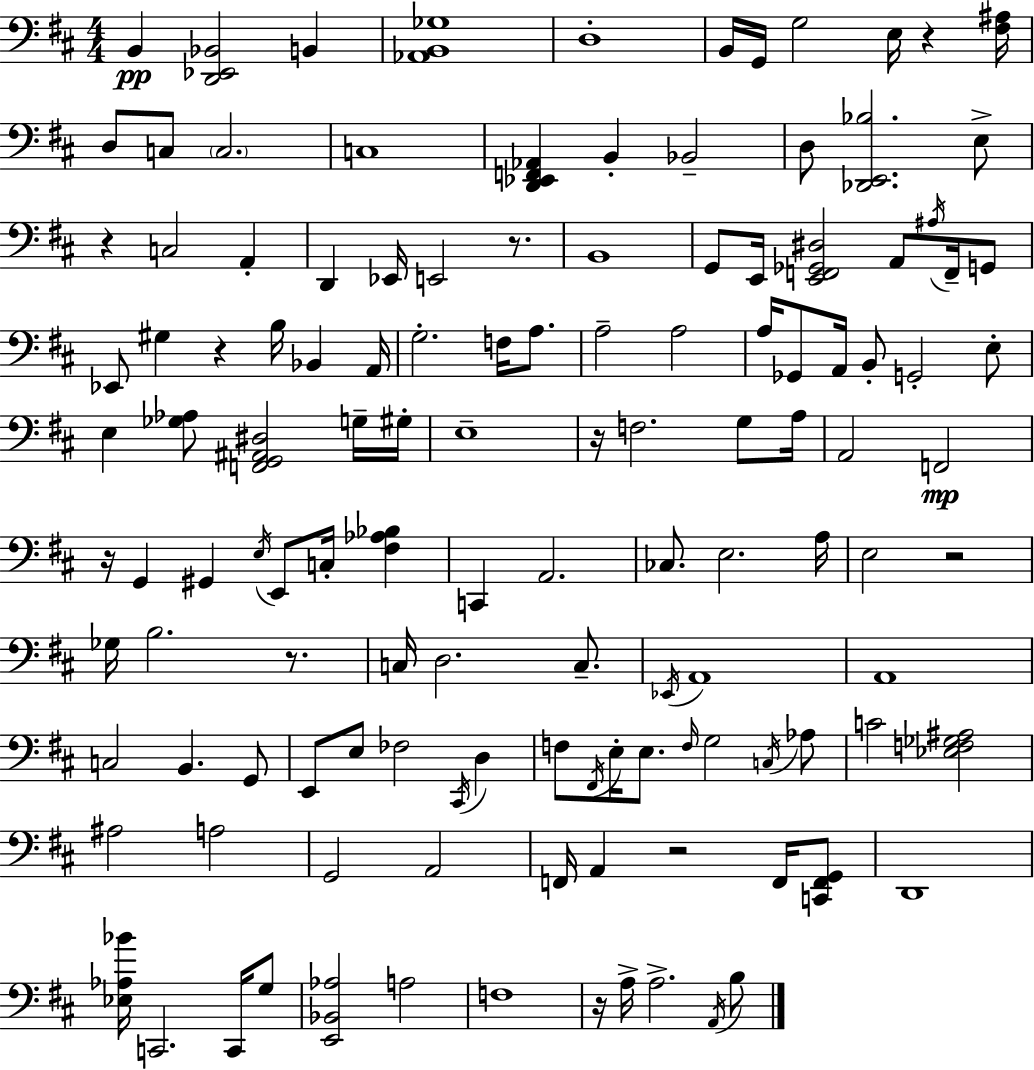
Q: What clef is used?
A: bass